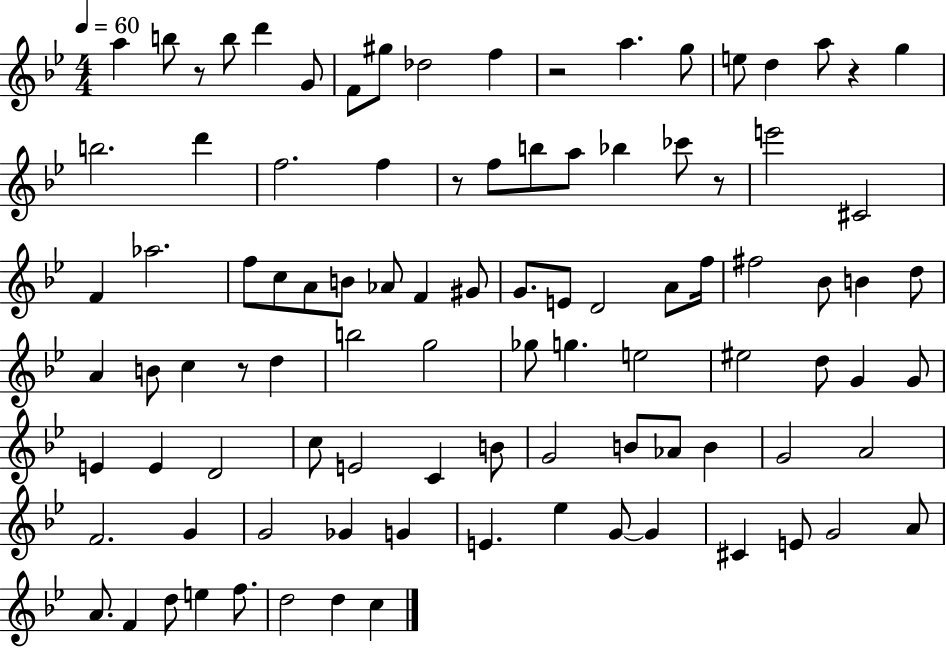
A5/q B5/e R/e B5/e D6/q G4/e F4/e G#5/e Db5/h F5/q R/h A5/q. G5/e E5/e D5/q A5/e R/q G5/q B5/h. D6/q F5/h. F5/q R/e F5/e B5/e A5/e Bb5/q Cb6/e R/e E6/h C#4/h F4/q Ab5/h. F5/e C5/e A4/e B4/e Ab4/e F4/q G#4/e G4/e. E4/e D4/h A4/e F5/s F#5/h Bb4/e B4/q D5/e A4/q B4/e C5/q R/e D5/q B5/h G5/h Gb5/e G5/q. E5/h E#5/h D5/e G4/q G4/e E4/q E4/q D4/h C5/e E4/h C4/q B4/e G4/h B4/e Ab4/e B4/q G4/h A4/h F4/h. G4/q G4/h Gb4/q G4/q E4/q. Eb5/q G4/e G4/q C#4/q E4/e G4/h A4/e A4/e. F4/q D5/e E5/q F5/e. D5/h D5/q C5/q